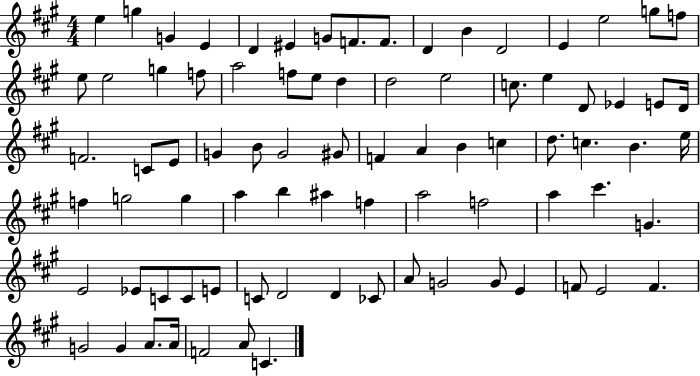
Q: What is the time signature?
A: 4/4